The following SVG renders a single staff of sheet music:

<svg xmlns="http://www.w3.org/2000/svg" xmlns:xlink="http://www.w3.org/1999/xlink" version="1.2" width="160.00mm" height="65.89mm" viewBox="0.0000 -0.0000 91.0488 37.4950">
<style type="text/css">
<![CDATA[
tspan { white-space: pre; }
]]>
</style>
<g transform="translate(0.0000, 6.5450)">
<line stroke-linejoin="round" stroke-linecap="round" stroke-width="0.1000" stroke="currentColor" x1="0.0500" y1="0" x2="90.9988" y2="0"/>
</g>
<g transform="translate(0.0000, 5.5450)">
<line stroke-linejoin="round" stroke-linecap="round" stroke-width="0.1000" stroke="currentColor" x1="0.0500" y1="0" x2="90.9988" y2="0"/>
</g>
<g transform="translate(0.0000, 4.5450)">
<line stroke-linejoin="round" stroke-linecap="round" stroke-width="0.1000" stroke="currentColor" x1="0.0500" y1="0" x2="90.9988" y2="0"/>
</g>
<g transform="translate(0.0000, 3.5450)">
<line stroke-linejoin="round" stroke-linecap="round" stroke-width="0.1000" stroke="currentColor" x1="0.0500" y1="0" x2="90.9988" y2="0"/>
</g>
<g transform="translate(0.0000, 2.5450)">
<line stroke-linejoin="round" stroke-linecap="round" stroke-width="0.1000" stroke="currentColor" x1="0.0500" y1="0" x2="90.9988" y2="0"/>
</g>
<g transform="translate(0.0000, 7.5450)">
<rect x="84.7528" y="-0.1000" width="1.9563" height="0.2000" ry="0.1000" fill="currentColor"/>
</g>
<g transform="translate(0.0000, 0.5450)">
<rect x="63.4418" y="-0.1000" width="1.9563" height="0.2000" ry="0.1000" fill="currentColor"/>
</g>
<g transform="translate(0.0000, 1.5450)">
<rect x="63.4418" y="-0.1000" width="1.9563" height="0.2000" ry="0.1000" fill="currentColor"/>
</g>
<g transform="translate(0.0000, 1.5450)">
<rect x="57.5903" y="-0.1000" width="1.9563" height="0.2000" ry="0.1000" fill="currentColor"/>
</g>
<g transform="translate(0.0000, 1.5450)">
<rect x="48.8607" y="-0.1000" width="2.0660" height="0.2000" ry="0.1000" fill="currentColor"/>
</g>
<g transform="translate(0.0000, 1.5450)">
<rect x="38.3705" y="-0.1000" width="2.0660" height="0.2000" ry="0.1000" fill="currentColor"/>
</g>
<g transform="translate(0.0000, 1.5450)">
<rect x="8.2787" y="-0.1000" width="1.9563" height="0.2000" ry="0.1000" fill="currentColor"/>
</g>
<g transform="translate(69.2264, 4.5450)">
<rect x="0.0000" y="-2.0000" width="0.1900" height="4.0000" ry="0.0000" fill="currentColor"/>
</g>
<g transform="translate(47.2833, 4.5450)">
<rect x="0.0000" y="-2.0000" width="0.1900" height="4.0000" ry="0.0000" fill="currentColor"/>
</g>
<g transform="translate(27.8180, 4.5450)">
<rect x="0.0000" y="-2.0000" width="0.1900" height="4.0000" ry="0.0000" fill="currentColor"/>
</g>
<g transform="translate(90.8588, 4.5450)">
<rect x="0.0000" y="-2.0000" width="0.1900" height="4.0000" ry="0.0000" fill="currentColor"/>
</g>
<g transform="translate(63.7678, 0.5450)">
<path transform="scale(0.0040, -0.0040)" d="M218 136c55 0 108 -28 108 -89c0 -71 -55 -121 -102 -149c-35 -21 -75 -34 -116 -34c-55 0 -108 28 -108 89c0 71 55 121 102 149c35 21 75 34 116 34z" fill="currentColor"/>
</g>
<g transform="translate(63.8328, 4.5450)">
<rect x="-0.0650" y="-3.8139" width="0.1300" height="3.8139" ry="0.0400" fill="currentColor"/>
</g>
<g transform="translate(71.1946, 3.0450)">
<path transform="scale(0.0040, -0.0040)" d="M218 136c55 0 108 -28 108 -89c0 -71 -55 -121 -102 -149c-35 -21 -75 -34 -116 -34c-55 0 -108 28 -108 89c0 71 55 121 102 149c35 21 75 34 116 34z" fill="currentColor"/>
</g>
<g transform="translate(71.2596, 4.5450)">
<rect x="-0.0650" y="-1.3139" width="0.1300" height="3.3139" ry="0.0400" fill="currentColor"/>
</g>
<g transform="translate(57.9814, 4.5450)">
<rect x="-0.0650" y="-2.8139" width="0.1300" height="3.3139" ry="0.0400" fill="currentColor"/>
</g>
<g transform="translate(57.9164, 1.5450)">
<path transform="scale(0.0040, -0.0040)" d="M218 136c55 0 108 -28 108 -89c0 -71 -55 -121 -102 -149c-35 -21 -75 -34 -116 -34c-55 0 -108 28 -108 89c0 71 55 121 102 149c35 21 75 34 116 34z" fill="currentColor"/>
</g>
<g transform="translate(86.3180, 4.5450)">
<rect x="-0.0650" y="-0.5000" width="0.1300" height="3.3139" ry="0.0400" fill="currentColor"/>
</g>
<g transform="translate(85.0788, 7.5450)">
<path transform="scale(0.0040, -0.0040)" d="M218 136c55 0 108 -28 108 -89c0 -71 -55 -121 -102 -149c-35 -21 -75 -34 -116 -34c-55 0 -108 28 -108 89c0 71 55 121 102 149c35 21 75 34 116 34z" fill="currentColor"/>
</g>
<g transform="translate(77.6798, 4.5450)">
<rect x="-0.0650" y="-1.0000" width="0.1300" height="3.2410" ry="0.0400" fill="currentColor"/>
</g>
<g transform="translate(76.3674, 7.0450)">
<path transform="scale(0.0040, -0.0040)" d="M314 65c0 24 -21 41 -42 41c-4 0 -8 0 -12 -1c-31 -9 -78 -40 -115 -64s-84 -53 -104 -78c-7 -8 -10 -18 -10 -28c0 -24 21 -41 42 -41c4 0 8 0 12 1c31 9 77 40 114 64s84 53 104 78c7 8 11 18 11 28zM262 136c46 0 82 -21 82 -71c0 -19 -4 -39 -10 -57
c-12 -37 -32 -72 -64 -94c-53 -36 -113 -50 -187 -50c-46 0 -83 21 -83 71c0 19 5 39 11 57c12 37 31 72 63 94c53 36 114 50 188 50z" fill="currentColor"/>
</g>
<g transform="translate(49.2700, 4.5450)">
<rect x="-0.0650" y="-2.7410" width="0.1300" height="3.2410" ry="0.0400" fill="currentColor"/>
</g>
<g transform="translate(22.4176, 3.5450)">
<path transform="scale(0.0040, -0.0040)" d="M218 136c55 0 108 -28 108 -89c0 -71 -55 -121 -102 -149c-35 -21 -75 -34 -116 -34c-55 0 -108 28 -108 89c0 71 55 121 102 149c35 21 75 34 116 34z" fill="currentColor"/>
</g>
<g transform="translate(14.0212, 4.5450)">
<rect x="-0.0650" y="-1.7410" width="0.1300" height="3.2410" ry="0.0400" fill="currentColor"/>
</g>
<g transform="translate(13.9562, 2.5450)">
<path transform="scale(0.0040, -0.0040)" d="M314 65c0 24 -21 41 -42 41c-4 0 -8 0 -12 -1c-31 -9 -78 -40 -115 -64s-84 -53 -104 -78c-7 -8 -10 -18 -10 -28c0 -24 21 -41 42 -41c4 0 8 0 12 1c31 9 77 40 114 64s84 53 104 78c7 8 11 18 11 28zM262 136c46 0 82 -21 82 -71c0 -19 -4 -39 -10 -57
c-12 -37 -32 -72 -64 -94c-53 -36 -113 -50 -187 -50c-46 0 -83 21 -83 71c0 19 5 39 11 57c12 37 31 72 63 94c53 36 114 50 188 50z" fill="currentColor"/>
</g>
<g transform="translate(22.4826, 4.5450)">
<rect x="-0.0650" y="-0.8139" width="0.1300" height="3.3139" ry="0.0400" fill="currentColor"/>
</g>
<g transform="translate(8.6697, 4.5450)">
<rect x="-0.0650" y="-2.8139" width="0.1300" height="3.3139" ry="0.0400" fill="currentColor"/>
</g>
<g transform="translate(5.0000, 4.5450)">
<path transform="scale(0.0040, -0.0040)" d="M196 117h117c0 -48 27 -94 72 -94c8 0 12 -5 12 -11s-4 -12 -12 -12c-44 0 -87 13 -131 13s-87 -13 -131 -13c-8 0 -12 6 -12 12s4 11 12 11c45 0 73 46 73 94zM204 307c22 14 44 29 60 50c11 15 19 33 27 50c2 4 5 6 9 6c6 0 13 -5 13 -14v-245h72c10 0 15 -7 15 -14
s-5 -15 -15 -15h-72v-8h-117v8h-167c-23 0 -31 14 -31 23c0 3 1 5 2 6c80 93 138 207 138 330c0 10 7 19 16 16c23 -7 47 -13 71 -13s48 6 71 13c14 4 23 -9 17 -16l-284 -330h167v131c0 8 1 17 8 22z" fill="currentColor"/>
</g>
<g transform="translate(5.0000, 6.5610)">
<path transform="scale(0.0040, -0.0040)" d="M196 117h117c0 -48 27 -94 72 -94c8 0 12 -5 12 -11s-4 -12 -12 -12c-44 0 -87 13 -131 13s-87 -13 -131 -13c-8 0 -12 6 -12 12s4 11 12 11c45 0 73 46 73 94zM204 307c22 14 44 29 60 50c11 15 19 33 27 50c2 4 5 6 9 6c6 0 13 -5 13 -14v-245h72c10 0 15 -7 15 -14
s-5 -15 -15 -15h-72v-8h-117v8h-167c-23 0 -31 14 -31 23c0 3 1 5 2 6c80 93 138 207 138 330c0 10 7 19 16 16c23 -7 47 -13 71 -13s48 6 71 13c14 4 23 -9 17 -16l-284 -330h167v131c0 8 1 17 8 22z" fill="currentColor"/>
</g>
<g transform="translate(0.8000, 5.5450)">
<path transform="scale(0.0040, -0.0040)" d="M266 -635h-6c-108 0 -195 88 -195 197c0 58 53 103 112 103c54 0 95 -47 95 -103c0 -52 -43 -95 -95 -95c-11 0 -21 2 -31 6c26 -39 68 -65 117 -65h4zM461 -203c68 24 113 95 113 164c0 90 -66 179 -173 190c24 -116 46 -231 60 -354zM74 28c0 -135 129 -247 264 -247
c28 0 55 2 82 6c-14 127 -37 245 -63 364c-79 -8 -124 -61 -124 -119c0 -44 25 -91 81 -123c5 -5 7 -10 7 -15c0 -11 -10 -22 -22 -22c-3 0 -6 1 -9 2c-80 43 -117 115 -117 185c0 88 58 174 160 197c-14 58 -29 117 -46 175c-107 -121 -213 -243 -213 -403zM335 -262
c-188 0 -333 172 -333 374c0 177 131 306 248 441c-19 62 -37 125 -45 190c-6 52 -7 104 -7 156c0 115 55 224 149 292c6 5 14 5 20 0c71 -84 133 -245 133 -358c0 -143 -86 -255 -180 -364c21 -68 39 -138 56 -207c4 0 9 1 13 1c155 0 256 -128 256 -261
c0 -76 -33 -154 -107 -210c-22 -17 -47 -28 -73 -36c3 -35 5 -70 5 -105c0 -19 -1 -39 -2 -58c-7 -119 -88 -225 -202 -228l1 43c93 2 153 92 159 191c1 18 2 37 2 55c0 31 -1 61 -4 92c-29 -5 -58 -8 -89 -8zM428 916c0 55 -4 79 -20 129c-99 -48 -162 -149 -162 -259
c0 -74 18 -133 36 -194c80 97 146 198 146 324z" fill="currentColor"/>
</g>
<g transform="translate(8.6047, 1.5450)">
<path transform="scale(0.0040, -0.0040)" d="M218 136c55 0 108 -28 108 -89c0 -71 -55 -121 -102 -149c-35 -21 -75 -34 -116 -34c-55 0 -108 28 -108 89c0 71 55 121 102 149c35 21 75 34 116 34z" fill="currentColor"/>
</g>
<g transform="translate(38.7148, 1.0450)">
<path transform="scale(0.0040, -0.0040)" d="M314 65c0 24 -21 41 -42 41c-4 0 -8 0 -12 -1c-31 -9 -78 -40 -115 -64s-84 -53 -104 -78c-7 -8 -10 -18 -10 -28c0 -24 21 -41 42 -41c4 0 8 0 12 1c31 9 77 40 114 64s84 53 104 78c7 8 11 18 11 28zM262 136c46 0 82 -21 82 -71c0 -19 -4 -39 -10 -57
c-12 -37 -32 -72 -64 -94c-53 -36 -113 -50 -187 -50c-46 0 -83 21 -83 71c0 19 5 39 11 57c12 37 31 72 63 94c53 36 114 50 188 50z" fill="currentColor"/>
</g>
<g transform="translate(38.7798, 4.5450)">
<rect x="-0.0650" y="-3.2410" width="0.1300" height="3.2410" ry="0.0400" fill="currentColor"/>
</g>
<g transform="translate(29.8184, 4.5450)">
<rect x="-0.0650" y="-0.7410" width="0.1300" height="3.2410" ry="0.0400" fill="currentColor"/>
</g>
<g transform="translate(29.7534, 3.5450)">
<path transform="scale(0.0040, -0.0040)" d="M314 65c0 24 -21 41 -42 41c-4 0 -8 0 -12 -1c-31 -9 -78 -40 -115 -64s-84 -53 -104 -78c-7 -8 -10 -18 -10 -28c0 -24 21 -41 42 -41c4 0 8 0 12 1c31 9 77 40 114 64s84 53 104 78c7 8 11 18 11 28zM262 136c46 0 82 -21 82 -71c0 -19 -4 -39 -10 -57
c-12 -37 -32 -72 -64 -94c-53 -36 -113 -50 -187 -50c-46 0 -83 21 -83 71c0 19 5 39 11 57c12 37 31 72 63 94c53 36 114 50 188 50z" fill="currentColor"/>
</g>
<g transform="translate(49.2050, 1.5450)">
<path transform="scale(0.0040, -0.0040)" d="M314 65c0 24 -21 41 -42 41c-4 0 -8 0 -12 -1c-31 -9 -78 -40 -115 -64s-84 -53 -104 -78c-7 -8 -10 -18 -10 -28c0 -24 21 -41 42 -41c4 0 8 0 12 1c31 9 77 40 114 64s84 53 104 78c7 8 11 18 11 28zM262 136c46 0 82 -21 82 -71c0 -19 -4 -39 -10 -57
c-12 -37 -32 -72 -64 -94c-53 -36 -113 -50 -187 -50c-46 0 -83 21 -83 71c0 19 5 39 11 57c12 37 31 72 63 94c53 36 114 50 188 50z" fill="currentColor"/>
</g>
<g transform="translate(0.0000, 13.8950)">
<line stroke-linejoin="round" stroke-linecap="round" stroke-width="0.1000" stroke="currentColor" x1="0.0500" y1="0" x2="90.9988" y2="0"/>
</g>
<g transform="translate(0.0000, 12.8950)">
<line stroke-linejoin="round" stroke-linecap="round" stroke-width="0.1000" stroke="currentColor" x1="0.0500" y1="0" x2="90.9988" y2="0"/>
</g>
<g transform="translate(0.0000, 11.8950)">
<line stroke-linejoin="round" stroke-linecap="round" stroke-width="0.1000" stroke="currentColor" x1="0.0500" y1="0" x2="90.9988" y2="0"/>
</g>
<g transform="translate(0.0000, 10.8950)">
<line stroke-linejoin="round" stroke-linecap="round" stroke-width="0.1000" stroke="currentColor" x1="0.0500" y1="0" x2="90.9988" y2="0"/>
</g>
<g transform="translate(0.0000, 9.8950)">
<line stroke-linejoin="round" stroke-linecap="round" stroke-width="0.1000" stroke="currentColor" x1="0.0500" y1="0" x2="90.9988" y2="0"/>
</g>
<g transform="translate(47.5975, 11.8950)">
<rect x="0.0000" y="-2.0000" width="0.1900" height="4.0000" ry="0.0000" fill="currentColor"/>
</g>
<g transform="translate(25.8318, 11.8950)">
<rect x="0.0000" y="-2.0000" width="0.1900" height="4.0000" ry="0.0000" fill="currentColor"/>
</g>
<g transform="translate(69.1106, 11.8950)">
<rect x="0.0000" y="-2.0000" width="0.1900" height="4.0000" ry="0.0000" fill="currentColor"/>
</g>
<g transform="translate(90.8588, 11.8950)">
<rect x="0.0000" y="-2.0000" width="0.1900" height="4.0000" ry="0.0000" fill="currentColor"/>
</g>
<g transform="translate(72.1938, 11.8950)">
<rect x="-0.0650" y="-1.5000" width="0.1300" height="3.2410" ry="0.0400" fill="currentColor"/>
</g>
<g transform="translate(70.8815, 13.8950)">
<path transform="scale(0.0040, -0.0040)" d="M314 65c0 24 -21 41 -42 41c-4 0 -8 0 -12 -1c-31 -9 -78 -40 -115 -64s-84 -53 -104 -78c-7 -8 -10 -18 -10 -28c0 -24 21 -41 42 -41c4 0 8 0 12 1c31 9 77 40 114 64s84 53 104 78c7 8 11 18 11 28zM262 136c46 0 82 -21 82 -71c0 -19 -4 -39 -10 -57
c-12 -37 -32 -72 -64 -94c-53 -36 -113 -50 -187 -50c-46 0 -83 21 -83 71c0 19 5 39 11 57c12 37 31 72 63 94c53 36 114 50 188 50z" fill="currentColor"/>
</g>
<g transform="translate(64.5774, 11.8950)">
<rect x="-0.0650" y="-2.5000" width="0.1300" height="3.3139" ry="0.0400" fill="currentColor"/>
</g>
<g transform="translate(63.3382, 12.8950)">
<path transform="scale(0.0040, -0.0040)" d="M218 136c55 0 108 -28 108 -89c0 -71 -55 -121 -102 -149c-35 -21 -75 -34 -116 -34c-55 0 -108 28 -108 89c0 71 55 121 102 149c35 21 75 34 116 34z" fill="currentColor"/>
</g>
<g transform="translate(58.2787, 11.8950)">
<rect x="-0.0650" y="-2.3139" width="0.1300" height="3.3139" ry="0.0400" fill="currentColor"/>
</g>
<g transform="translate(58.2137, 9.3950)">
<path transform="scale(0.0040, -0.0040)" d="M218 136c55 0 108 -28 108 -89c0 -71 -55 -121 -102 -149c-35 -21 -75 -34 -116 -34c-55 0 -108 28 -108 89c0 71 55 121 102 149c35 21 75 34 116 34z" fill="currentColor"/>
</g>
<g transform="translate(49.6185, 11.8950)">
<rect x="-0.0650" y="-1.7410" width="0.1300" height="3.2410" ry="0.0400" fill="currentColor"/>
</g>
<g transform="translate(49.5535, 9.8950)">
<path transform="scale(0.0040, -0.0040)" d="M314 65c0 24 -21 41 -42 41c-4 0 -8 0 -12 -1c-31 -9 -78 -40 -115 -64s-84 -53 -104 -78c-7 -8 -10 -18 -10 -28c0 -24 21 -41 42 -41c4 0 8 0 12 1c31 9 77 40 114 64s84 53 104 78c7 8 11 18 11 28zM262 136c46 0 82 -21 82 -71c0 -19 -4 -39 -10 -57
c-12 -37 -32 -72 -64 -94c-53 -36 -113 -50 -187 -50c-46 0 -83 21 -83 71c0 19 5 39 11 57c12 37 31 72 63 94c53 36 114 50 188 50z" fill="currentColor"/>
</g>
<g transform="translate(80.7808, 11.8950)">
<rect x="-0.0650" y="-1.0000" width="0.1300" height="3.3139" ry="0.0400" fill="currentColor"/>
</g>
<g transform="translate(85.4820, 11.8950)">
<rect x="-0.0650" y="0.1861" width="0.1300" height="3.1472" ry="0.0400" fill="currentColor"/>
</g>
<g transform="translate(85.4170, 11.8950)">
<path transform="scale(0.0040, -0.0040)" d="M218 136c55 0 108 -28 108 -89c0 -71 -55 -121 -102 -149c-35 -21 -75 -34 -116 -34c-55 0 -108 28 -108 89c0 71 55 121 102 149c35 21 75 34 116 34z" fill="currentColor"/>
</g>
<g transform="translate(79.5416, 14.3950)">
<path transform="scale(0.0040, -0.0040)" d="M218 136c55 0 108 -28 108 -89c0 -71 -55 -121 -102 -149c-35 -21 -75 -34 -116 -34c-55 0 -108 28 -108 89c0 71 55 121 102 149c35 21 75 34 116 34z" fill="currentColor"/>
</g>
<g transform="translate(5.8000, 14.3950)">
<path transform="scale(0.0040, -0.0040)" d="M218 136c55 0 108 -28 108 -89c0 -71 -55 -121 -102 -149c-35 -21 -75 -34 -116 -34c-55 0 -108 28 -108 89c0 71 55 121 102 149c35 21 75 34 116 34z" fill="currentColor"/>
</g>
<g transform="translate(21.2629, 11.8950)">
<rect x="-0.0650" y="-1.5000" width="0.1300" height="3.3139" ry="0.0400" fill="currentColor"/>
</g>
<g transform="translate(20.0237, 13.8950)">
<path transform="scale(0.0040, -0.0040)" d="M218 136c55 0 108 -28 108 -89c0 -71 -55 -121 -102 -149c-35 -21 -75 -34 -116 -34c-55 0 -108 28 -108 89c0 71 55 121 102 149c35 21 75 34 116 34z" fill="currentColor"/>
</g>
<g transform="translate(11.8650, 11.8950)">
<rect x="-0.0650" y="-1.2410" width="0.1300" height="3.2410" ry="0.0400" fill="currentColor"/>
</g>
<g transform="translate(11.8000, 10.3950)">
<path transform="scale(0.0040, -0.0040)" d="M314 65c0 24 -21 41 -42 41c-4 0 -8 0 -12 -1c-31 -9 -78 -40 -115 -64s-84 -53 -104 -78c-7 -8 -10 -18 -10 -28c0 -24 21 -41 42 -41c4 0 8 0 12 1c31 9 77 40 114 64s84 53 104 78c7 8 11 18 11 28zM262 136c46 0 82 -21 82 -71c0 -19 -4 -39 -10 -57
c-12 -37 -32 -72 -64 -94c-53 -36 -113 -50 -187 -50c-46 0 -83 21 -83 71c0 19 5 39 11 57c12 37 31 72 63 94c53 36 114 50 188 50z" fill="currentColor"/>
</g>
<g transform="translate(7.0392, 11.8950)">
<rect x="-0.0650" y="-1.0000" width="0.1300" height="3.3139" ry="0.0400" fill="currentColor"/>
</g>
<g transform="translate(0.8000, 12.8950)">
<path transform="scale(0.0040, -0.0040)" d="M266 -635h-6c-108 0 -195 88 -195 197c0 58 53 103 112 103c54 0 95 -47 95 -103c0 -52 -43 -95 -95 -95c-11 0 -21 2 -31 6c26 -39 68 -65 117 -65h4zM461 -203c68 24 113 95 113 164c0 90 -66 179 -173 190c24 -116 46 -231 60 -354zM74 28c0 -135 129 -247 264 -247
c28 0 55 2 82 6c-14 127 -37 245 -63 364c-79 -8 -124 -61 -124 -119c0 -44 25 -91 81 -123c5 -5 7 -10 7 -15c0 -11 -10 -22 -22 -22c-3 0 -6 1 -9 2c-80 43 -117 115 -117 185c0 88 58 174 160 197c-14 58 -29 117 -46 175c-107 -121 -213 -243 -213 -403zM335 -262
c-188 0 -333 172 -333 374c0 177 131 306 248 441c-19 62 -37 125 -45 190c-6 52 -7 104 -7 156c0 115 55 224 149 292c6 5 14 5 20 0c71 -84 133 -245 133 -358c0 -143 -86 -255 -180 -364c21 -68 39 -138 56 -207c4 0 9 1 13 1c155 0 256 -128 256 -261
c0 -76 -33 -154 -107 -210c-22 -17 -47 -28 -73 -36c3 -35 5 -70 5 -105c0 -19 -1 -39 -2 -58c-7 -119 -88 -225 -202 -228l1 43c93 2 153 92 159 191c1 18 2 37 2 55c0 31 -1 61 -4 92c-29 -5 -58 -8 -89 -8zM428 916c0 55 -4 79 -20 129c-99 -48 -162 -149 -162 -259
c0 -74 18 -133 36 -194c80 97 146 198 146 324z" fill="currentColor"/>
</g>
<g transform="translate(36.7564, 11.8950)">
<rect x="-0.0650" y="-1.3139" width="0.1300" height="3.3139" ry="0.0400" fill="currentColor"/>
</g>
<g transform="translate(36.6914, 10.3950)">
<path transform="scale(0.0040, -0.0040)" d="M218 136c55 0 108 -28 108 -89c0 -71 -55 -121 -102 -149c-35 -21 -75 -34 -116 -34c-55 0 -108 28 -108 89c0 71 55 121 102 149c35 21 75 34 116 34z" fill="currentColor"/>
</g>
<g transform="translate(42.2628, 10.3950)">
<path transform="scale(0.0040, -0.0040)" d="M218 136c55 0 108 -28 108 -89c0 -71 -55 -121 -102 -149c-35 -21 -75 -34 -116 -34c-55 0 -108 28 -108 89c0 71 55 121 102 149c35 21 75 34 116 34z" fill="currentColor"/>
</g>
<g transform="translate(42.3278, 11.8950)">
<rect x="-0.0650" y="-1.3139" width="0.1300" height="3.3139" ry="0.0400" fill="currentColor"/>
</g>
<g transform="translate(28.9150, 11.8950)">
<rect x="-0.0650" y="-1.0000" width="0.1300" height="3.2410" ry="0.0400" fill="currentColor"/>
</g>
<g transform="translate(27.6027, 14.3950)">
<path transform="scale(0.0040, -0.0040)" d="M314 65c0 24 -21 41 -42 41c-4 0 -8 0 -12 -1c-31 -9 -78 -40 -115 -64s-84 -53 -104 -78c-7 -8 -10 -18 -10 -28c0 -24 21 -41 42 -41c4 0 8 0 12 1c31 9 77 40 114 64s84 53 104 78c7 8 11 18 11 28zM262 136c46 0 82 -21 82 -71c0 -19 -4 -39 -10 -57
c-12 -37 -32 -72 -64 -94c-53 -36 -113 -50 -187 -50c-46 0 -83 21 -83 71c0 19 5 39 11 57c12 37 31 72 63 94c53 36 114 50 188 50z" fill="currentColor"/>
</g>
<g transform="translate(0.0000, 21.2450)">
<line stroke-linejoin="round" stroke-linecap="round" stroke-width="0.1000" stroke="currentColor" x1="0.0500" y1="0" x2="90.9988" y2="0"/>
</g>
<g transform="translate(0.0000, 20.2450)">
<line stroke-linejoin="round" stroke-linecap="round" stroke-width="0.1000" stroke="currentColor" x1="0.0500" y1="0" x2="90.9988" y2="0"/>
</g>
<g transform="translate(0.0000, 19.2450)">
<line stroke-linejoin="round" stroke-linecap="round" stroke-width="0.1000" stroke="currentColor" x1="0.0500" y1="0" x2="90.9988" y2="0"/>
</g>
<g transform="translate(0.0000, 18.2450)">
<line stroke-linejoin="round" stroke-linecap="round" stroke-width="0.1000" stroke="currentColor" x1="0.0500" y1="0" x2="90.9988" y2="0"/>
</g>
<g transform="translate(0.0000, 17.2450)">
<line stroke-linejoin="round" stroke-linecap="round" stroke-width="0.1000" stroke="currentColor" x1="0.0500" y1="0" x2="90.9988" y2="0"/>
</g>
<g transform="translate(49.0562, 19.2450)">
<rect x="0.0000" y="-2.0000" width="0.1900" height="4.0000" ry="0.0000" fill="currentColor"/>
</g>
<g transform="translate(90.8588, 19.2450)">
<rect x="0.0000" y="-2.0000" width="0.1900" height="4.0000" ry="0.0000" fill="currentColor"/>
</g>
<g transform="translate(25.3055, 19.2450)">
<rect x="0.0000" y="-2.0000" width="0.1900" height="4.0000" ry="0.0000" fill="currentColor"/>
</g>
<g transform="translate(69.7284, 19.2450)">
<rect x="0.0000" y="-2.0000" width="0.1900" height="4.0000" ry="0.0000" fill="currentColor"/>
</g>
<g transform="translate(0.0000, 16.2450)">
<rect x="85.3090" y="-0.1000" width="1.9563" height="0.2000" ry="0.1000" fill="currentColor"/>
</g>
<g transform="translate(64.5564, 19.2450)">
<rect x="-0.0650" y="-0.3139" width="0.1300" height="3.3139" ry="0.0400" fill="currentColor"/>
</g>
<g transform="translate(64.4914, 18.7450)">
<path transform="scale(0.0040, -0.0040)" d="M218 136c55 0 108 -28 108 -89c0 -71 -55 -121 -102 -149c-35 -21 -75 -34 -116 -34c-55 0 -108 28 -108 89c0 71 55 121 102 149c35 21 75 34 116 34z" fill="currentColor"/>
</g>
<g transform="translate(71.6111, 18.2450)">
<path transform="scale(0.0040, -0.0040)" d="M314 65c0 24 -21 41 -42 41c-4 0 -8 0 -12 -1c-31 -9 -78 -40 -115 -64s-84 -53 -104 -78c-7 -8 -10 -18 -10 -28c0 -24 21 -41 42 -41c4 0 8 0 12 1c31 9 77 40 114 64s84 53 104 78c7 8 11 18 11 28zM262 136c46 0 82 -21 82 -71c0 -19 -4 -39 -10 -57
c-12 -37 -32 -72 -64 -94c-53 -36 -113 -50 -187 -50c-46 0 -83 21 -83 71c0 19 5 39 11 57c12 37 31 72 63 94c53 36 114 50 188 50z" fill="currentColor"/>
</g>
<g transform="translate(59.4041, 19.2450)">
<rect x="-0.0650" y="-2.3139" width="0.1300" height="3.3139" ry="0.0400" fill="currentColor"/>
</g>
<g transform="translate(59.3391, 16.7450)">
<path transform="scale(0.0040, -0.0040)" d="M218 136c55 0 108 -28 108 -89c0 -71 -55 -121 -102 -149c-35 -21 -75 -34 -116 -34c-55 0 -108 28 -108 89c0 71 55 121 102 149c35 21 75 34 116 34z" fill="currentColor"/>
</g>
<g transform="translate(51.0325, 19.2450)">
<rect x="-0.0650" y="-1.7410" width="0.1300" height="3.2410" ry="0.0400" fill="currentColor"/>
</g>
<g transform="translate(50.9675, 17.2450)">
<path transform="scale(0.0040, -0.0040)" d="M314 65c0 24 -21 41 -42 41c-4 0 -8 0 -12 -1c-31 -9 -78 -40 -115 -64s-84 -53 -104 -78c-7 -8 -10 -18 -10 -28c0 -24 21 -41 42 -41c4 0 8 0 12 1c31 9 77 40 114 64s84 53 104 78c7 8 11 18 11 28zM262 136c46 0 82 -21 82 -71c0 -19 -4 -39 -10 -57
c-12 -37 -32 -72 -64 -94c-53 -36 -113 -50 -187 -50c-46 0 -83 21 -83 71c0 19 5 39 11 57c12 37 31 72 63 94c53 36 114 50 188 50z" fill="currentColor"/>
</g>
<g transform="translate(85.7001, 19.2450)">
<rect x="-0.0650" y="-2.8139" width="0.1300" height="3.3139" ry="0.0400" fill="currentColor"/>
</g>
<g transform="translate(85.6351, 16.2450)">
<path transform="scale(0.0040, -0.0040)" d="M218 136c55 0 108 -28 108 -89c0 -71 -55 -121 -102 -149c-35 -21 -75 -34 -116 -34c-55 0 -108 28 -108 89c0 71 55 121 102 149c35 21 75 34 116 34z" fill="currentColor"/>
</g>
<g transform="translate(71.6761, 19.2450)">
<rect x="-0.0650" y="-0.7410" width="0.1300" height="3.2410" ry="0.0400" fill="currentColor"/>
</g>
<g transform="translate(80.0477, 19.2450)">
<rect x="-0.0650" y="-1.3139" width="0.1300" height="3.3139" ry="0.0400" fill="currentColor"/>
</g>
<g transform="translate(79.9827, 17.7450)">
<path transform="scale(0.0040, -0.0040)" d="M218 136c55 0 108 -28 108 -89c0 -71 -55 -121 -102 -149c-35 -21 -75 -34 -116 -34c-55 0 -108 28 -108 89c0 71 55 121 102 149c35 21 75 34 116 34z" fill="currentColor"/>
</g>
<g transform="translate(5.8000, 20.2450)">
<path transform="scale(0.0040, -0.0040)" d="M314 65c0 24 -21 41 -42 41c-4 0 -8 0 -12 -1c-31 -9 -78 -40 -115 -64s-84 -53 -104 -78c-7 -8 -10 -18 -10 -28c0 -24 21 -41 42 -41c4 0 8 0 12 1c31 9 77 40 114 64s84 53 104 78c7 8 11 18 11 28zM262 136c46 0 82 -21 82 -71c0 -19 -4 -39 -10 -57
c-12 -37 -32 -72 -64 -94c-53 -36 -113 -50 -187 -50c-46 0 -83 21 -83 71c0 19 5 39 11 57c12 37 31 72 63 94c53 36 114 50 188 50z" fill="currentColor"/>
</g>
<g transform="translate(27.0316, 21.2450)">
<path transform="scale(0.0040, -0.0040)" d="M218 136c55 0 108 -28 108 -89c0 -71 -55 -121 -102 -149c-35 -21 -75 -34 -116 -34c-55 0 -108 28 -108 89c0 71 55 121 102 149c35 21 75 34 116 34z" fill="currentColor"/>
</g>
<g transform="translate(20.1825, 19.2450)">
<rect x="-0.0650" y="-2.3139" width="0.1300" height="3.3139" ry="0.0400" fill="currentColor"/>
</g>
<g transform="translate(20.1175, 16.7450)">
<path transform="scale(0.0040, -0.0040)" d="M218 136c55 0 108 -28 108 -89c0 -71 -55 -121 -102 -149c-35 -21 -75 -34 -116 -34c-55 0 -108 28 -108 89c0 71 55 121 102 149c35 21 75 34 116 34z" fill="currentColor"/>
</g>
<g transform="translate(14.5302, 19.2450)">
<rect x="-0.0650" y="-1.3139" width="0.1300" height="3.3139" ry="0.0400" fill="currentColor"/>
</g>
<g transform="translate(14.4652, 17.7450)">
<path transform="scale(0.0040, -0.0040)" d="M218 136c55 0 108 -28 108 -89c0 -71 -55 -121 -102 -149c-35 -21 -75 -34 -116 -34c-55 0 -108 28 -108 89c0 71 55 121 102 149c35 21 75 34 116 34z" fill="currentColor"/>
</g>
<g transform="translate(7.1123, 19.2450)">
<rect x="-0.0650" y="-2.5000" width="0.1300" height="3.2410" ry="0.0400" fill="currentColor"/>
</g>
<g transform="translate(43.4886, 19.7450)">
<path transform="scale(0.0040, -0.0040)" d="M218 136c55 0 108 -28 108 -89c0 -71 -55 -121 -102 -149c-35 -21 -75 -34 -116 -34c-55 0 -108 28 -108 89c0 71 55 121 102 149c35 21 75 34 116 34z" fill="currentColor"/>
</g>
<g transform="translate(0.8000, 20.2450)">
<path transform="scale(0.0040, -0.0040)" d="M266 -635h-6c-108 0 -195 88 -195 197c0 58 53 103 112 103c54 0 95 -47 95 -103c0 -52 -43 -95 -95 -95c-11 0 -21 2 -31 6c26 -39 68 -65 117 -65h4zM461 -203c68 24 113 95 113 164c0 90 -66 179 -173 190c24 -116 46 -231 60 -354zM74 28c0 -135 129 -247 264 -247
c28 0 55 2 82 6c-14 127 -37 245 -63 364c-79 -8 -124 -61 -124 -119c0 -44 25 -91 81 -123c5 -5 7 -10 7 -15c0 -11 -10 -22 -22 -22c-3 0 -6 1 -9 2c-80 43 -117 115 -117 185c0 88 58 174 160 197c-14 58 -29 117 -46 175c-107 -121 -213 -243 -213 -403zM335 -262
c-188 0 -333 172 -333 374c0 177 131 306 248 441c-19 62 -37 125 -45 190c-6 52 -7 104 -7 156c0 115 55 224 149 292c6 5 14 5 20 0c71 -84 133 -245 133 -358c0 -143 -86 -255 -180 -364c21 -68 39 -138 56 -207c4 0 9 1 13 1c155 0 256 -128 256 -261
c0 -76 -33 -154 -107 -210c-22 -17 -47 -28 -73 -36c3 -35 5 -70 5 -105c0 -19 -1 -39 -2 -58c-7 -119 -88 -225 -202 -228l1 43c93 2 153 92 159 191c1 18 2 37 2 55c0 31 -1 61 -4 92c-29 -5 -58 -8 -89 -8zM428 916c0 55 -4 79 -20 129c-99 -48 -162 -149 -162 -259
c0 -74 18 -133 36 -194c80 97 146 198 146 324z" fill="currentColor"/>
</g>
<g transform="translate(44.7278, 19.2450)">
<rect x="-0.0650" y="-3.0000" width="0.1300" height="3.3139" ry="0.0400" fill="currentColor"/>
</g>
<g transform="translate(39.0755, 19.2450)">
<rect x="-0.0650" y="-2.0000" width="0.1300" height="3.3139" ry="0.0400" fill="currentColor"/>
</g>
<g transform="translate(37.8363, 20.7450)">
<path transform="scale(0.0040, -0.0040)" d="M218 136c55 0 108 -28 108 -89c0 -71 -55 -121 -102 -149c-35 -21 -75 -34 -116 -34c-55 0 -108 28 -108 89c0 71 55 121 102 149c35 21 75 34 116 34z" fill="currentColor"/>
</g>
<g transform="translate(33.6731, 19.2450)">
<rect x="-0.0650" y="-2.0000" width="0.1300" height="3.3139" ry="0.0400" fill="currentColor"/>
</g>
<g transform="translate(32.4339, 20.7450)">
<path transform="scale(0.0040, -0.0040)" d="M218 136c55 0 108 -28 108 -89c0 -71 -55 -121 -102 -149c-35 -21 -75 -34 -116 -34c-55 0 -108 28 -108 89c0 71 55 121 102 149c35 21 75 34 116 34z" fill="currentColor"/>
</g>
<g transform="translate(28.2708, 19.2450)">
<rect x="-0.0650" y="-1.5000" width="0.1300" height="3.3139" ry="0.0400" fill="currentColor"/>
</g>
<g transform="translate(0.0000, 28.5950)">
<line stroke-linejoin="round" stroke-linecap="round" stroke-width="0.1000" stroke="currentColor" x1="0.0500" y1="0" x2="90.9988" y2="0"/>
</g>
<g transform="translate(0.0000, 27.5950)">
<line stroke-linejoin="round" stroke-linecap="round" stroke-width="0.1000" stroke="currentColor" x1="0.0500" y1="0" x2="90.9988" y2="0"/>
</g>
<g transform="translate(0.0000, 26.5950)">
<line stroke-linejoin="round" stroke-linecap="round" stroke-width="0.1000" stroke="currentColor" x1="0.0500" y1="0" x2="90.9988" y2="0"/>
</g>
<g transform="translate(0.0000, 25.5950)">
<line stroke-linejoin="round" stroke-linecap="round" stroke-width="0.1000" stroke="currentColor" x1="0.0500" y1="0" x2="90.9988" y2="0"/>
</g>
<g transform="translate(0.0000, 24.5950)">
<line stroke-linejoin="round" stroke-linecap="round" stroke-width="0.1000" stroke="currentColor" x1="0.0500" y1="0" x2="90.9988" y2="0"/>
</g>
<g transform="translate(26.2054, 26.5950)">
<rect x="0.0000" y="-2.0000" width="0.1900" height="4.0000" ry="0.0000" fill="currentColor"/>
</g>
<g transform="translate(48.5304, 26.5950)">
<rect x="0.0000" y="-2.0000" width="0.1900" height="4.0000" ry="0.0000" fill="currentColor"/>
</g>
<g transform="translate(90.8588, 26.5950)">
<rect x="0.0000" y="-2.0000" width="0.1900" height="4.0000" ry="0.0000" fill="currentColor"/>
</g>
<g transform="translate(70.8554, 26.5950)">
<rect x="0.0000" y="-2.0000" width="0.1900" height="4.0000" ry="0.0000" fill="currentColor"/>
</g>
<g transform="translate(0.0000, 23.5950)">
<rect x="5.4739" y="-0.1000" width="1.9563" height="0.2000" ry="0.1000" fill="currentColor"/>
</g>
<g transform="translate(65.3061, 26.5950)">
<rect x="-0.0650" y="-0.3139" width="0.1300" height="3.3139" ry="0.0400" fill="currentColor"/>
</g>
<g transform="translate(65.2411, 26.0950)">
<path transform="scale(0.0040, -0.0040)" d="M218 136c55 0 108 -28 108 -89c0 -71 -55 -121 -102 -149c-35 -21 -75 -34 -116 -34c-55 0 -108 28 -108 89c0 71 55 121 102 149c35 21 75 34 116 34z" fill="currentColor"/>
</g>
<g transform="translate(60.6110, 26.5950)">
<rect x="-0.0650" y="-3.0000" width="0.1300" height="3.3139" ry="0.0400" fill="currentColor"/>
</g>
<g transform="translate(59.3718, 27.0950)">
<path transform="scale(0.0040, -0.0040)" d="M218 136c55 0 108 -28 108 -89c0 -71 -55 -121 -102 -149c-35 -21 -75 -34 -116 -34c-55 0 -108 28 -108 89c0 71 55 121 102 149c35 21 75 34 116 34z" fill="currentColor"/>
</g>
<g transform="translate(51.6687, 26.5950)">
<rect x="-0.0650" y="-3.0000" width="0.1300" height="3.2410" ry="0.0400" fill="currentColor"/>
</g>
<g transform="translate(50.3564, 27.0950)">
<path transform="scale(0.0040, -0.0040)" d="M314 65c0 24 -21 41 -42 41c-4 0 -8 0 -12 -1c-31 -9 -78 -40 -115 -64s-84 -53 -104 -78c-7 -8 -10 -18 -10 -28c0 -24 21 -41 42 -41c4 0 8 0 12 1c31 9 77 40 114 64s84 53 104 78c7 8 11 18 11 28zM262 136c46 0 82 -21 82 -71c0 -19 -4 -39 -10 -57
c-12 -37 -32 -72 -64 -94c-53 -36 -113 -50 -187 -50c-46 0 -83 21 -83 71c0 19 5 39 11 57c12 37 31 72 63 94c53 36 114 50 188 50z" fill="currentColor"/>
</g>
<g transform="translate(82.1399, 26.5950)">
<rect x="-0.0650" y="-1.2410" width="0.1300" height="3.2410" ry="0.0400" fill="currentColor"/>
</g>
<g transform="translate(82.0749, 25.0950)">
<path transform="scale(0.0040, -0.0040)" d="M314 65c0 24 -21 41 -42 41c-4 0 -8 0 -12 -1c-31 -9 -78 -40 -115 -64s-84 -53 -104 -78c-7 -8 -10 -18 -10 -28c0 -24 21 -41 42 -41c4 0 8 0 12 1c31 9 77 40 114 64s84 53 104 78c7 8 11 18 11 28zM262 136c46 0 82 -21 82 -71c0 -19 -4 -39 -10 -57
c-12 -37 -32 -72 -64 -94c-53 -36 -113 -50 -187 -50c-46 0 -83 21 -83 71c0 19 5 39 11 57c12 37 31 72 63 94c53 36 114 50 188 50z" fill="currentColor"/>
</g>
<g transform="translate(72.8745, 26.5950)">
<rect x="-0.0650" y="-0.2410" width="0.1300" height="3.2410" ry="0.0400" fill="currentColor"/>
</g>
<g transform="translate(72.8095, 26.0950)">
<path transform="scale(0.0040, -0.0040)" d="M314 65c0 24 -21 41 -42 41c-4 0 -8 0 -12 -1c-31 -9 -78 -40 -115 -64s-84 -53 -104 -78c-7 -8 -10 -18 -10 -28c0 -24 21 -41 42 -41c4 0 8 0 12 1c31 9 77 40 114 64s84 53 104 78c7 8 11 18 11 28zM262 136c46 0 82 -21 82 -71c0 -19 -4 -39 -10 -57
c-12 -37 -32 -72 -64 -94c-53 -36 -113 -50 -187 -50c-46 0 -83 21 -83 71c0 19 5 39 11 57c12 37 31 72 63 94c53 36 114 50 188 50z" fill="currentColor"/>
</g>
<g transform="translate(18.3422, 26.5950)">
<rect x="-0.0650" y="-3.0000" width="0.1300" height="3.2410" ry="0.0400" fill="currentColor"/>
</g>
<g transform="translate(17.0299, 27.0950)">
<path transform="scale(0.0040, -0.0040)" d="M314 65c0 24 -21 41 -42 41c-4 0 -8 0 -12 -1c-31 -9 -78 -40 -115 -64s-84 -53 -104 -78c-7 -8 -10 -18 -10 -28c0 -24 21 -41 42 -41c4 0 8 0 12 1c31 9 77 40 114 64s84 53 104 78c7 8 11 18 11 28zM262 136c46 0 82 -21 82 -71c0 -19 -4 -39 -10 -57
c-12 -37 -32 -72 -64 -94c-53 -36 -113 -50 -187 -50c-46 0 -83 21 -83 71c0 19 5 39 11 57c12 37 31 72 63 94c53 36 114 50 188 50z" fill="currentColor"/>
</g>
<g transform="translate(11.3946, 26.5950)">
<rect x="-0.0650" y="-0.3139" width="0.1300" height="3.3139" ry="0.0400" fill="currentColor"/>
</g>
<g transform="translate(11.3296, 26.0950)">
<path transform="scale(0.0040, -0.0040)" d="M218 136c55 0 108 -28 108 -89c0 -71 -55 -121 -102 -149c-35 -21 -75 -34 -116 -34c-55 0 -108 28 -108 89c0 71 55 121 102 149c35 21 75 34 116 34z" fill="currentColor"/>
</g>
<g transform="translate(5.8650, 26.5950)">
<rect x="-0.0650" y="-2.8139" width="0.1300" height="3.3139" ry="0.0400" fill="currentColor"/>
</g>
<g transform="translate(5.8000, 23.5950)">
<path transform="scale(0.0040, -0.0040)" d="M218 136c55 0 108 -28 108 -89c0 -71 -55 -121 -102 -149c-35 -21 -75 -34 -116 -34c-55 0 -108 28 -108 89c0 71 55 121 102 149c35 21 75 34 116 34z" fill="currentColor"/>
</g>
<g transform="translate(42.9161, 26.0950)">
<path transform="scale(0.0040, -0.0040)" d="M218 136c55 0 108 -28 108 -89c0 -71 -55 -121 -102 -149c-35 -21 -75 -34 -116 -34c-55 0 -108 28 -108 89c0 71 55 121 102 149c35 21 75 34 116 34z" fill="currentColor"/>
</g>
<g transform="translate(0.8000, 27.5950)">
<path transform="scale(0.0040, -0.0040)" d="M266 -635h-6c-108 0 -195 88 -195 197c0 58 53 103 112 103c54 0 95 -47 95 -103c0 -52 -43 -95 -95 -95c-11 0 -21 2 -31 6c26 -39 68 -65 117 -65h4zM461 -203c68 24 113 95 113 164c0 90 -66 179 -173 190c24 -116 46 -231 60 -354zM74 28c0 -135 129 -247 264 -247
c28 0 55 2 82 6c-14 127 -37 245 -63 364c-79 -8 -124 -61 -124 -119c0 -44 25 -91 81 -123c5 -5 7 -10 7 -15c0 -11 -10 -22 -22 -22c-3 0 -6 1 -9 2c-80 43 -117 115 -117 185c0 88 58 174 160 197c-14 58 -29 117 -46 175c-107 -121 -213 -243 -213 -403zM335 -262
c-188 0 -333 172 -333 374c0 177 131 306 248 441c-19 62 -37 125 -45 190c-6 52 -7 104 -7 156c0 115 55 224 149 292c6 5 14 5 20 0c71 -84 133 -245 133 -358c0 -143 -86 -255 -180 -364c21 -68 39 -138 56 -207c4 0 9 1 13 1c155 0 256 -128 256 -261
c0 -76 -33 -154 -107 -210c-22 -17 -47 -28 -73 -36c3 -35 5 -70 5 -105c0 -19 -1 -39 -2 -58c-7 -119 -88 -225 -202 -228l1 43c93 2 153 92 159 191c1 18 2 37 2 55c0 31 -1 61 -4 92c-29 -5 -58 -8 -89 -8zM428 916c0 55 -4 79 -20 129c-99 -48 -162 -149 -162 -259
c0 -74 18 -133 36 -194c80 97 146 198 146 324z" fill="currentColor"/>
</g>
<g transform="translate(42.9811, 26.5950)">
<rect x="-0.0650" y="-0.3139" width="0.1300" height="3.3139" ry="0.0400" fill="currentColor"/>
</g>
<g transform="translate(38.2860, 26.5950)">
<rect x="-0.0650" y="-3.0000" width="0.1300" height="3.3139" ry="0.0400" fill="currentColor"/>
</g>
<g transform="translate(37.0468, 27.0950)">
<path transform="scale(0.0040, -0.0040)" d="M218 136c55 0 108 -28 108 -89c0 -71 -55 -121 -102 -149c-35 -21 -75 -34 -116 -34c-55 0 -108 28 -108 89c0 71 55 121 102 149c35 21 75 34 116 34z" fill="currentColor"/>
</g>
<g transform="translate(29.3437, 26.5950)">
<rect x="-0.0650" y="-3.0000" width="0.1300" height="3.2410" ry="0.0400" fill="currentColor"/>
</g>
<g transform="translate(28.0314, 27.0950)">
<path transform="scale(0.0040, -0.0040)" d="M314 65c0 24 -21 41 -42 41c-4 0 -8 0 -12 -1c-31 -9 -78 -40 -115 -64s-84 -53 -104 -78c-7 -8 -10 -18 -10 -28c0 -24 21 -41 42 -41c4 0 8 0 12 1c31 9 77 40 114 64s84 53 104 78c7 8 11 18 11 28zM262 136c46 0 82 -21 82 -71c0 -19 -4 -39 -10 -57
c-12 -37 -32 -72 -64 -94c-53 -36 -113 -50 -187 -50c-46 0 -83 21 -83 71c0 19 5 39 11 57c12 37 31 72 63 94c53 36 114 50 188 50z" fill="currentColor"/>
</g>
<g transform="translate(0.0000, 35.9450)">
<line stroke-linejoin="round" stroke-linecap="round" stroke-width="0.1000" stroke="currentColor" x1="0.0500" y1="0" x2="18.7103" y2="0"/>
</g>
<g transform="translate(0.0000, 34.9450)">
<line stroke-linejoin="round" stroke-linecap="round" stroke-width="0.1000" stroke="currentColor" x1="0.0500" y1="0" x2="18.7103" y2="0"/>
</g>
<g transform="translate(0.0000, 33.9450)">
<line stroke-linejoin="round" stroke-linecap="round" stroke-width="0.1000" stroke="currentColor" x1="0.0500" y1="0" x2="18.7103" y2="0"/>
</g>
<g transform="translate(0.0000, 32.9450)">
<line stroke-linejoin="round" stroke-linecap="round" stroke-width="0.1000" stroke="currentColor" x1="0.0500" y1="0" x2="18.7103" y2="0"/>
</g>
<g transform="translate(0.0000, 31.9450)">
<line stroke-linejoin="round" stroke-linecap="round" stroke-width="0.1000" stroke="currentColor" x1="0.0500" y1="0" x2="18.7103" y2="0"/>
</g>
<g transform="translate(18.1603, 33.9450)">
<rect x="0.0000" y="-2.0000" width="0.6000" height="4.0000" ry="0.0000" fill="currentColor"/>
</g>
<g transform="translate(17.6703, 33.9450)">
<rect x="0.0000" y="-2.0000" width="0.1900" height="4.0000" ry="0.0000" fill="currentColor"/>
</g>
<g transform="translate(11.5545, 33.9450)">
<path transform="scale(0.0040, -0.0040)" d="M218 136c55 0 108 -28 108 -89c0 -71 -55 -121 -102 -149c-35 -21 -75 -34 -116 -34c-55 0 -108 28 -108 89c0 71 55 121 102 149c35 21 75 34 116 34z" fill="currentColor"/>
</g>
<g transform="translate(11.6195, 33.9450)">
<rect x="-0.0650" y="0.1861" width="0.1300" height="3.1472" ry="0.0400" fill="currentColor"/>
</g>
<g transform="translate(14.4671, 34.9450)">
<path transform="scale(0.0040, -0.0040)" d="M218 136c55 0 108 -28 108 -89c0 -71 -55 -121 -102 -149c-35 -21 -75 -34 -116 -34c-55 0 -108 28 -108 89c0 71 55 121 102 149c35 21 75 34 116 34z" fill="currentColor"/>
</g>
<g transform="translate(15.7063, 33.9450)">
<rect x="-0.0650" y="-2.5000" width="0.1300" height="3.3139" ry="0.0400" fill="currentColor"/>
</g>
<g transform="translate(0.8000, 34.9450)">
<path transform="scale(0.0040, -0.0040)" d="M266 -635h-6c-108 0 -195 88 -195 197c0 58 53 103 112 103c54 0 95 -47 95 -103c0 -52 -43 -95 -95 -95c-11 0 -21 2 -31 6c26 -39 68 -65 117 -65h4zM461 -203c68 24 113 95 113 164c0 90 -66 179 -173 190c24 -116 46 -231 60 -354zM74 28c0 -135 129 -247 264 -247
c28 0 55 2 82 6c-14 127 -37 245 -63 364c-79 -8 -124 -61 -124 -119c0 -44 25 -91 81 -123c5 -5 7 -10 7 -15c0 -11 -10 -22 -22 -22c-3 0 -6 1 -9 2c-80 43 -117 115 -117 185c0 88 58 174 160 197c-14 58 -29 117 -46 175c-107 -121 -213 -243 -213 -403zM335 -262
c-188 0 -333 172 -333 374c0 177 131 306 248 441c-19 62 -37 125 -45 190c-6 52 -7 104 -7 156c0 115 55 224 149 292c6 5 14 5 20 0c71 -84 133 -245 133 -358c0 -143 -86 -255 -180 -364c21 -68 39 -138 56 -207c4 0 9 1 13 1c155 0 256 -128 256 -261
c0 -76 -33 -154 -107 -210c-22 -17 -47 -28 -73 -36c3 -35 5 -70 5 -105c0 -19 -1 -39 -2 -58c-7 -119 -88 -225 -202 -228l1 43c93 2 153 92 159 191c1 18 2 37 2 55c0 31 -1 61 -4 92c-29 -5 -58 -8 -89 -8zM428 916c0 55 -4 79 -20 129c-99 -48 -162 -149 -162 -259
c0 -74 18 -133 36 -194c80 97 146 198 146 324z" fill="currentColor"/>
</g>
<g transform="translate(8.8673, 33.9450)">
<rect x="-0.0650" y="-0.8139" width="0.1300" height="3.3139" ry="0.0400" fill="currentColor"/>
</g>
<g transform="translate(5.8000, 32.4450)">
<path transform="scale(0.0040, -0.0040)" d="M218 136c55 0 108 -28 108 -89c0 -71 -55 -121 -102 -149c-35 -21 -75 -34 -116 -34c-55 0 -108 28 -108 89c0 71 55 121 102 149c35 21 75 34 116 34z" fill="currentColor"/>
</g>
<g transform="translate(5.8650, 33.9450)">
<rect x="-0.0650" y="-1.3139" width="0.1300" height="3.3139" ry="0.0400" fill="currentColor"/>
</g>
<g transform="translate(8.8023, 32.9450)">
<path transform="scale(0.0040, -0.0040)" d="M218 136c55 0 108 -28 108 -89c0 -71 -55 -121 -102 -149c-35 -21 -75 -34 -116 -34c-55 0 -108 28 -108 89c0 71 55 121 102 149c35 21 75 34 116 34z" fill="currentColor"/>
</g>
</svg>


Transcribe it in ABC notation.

X:1
T:
M:4/4
L:1/8
K:C
a2 f4 d2 | d4 b4 | a4 a2 c'2 | e2 D4 C2 |
D2 e4 E2 | D4 e2 e2 | f4 g2 G2 | E4 D2 B2 |
G4 e2 g2 | E2 F2 F2 A2 | f4 g2 c2 | d4 e2 a2 |
a2 c2 A4 | A4 A2 c2 | A4 A2 c2 | c4 e4 |
e2 d2 B2 G2 |]